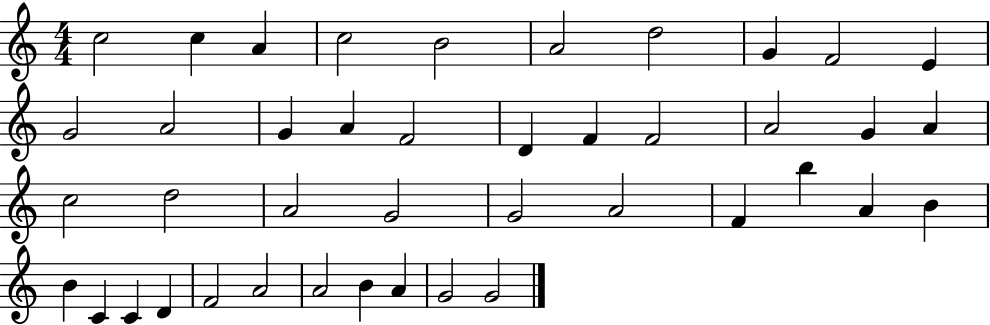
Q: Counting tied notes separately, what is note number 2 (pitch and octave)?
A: C5